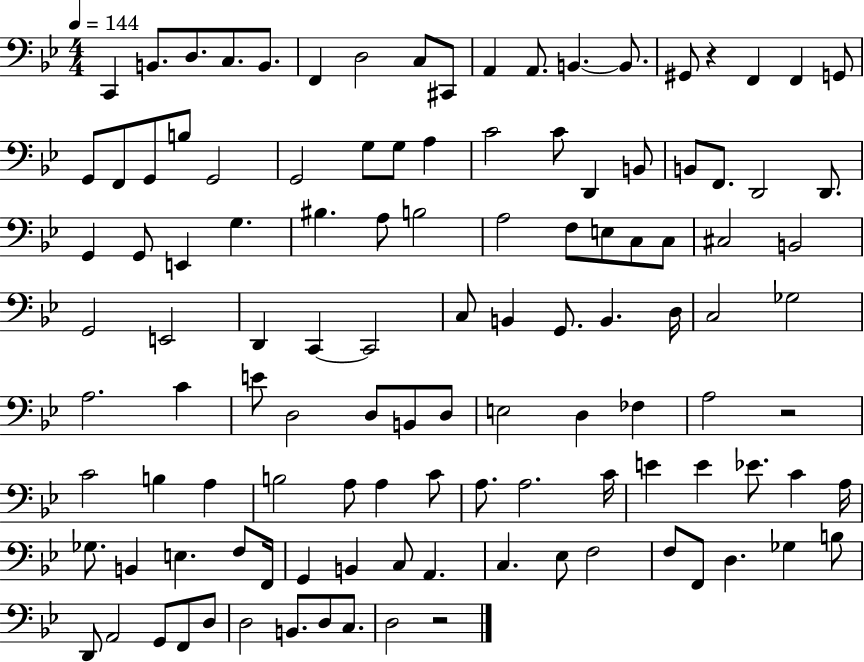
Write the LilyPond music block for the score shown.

{
  \clef bass
  \numericTimeSignature
  \time 4/4
  \key bes \major
  \tempo 4 = 144
  c,4 b,8. d8. c8. b,8. | f,4 d2 c8 cis,8 | a,4 a,8. b,4.~ b,8. | gis,8 r4 f,4 f,4 g,8 | \break g,8 f,8 g,8 b8 g,2 | g,2 g8 g8 a4 | c'2 c'8 d,4 b,8 | b,8 f,8. d,2 d,8. | \break g,4 g,8 e,4 g4. | bis4. a8 b2 | a2 f8 e8 c8 c8 | cis2 b,2 | \break g,2 e,2 | d,4 c,4~ c,2 | c8 b,4 g,8. b,4. d16 | c2 ges2 | \break a2. c'4 | e'8 d2 d8 b,8 d8 | e2 d4 fes4 | a2 r2 | \break c'2 b4 a4 | b2 a8 a4 c'8 | a8. a2. c'16 | e'4 e'4 ees'8. c'4 a16 | \break ges8. b,4 e4. f8 f,16 | g,4 b,4 c8 a,4. | c4. ees8 f2 | f8 f,8 d4. ges4 b8 | \break d,8 a,2 g,8 f,8 d8 | d2 b,8. d8 c8. | d2 r2 | \bar "|."
}